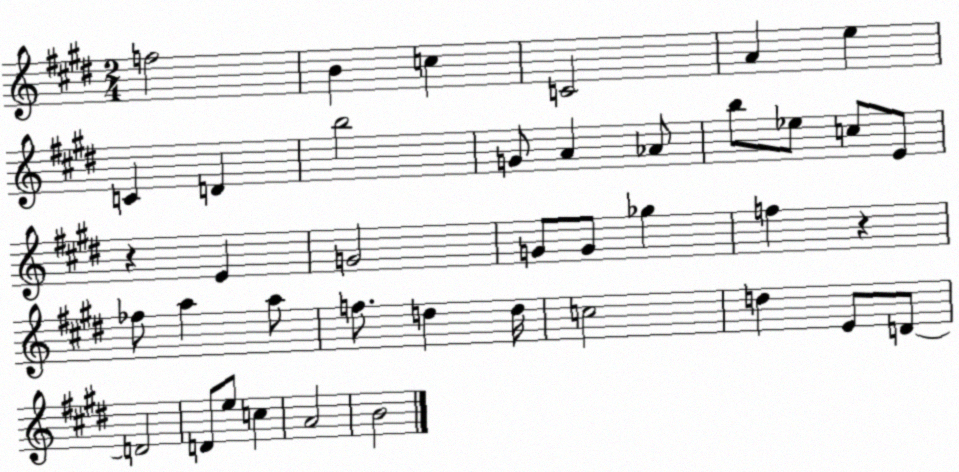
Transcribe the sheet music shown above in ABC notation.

X:1
T:
M:2/4
L:1/8
K:E
=f4 | B2 =c2 | =C4 | A2 e2 |
=C2 =D2 | b4 | =G A2 _A | b _e =c =E |
z2 E2 | =G4 | =G =G _g2 | =f2 z2 |
_f a2 a | =f3/2 =d2 =d/2 | =c4 | =d2 E =D- |
=D4 | =D e =c2 | A4 | B4 |]